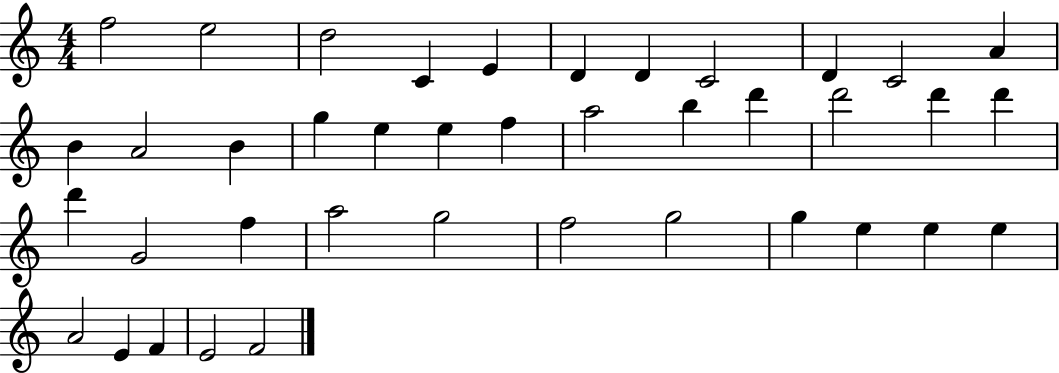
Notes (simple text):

F5/h E5/h D5/h C4/q E4/q D4/q D4/q C4/h D4/q C4/h A4/q B4/q A4/h B4/q G5/q E5/q E5/q F5/q A5/h B5/q D6/q D6/h D6/q D6/q D6/q G4/h F5/q A5/h G5/h F5/h G5/h G5/q E5/q E5/q E5/q A4/h E4/q F4/q E4/h F4/h